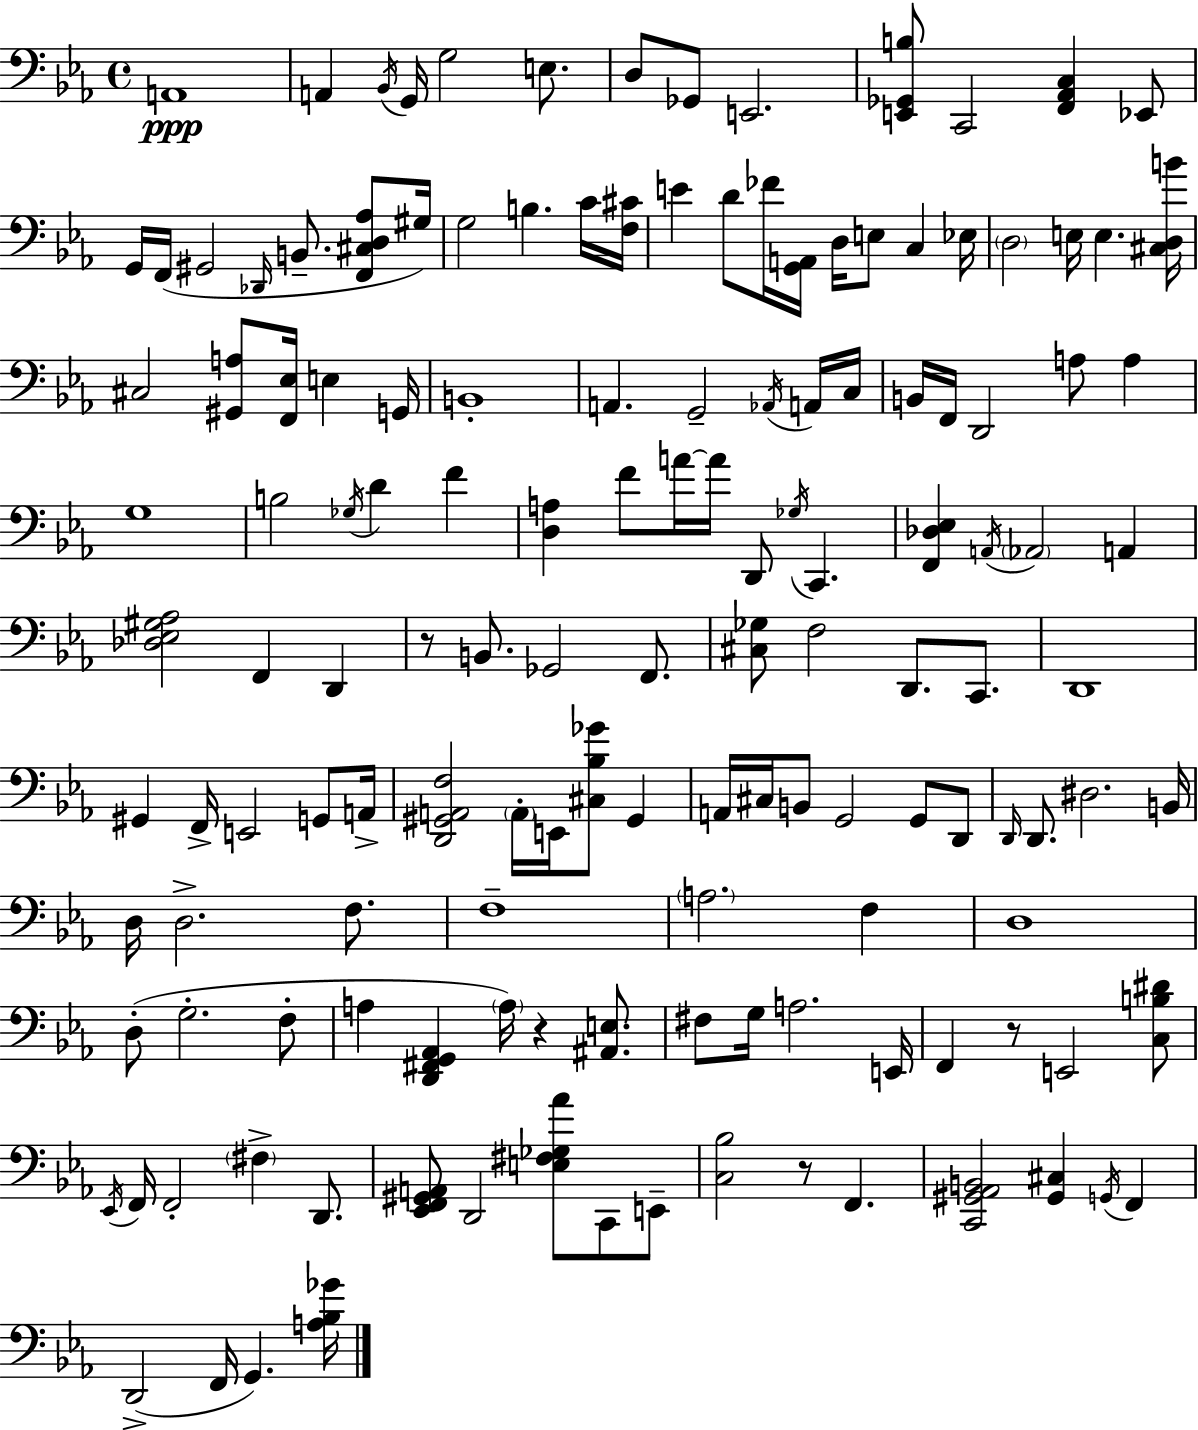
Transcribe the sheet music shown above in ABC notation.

X:1
T:
M:C
L:1/8
K:Eb clef=bass
!ppp!=A,,8 | =A,,2 {/B,,/2} G,,/2 G,4 =E,3/2 | D, _G,, =E,,6 | [=E,,_G,,=B,] C,,4 [F,,A,,C,]2 _E,, |
G,,/2 (F,,/2 ^G,,4 {_D,,/2} !tenuto!=B,,3/2 [F,,^C,=D,A,] ^G,/2) | G,4 =B,3 C/2 [F,^C]/2 | =E2 D _F/2 [G,,=A,,]/2 D,/2 =E, C,2 _E,/2 | D,4 =E,/2 =E,3 [^C,D,=B]/2 |
^C,4 [^G,,=A,] [F,,E,]/2 =E,2 =G,,/2 | .=B,,8 | =A,,3 !tenuto!G,,4 {/_A,,/2} =A,,/2 C,/2 | =B,,/2 F,,/2 D,,4 =A, =A,2 |
G,8 | =B,4 {/_G,/2} D2 F2 | [D,=A,]2 F =A/2- =A/2 D,, {/_G,/2} C,,3 | [F,,_D,E,]2 {/=A,,/2} _A,,4 =A,,2 |
[_D,E,^G,A,]4 F,,2 =D,,2 | z =B,,3/2 _G,,4 F,,3/2 | [^C,_G,] F,4 D,,3/2 =C,,3/2 | D,,8 |
^G,,2 !accent!F,,/2 =E,,4 =G,, !accent!=A,,/2 | [D,,^G,,=A,,F,]4 .=A,,/2 =E,,/2 [^C,B,_G] ^G,,2 | =A,,/2 ^C,/2 =B,, G,,4 G,, D,, | {D,,/2} D,,3/2 ^D,6 =B,,/2 |
D,/2 !accent!D,6 F,3/2 | !tenuto!F,8 | =A,6 F,2 | D,8 |
(.D, .G,6 .F, | =A,2 [D,,^F,,G,,_A,,]2 =A,/2) z2 [^A,,=E,]3/2 | ^F, G,/2 =A,6 =E,,/2 | F,,2 z =E,,4 [C,=B,^D] |
{/E,,/2} F,,/2 .F,,4 !accent!^F,2 D,,3/2 | [E,,F,,^G,,=A,,] D,,4 [=E,^F,_G,_A] C,, !tenuto!=E,, | [C,B,]4 z F,,3 | [C,,^G,,A,,=B,,]4 [^G,,^C,]2 {/=G,,/2} F,,2 |
(!accent!D,,4 F,,/2 G,,3) [=A,B,_G]/2 |]